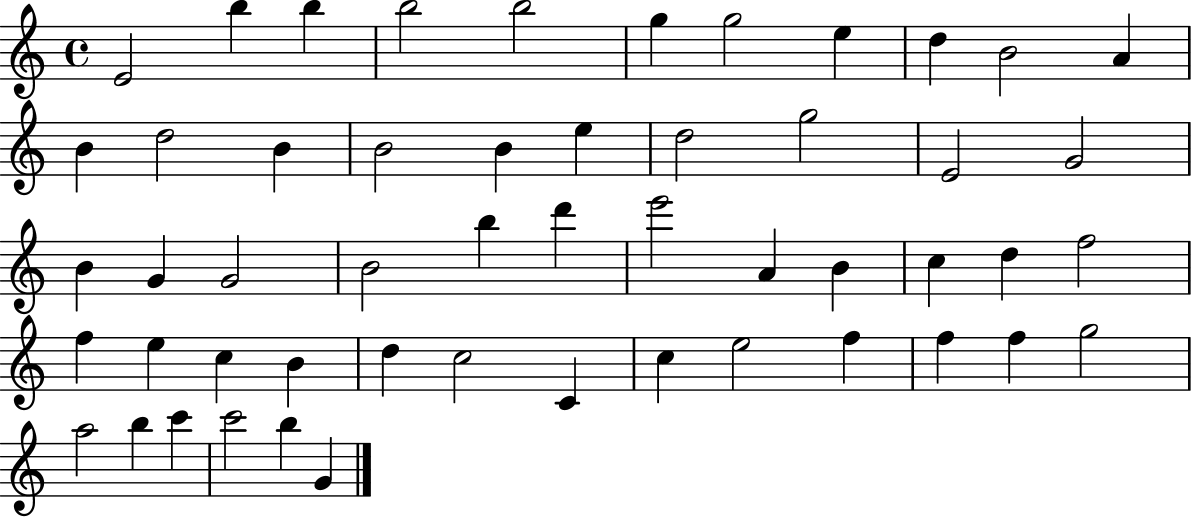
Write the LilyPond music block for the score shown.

{
  \clef treble
  \time 4/4
  \defaultTimeSignature
  \key c \major
  e'2 b''4 b''4 | b''2 b''2 | g''4 g''2 e''4 | d''4 b'2 a'4 | \break b'4 d''2 b'4 | b'2 b'4 e''4 | d''2 g''2 | e'2 g'2 | \break b'4 g'4 g'2 | b'2 b''4 d'''4 | e'''2 a'4 b'4 | c''4 d''4 f''2 | \break f''4 e''4 c''4 b'4 | d''4 c''2 c'4 | c''4 e''2 f''4 | f''4 f''4 g''2 | \break a''2 b''4 c'''4 | c'''2 b''4 g'4 | \bar "|."
}